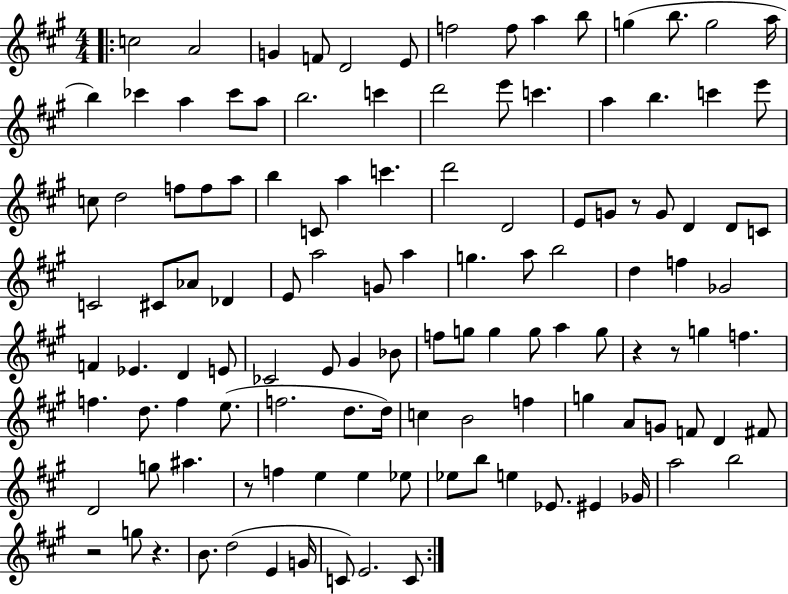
C5/h A4/h G4/q F4/e D4/h E4/e F5/h F5/e A5/q B5/e G5/q B5/e. G5/h A5/s B5/q Cb6/q A5/q Cb6/e A5/e B5/h. C6/q D6/h E6/e C6/q. A5/q B5/q. C6/q E6/e C5/e D5/h F5/e F5/e A5/e B5/q C4/e A5/q C6/q. D6/h D4/h E4/e G4/e R/e G4/e D4/q D4/e C4/e C4/h C#4/e Ab4/e Db4/q E4/e A5/h G4/e A5/q G5/q. A5/e B5/h D5/q F5/q Gb4/h F4/q Eb4/q. D4/q E4/e Cb4/h E4/e G#4/q Bb4/e F5/e G5/e G5/q G5/e A5/q G5/e R/q R/e G5/q F5/q. F5/q. D5/e. F5/q E5/e. F5/h. D5/e. D5/s C5/q B4/h F5/q G5/q A4/e G4/e F4/e D4/q F#4/e D4/h G5/e A#5/q. R/e F5/q E5/q E5/q Eb5/e Eb5/e B5/e E5/q Eb4/e. E#4/q Gb4/s A5/h B5/h R/h G5/e R/q. B4/e. D5/h E4/q G4/s C4/e E4/h. C4/e